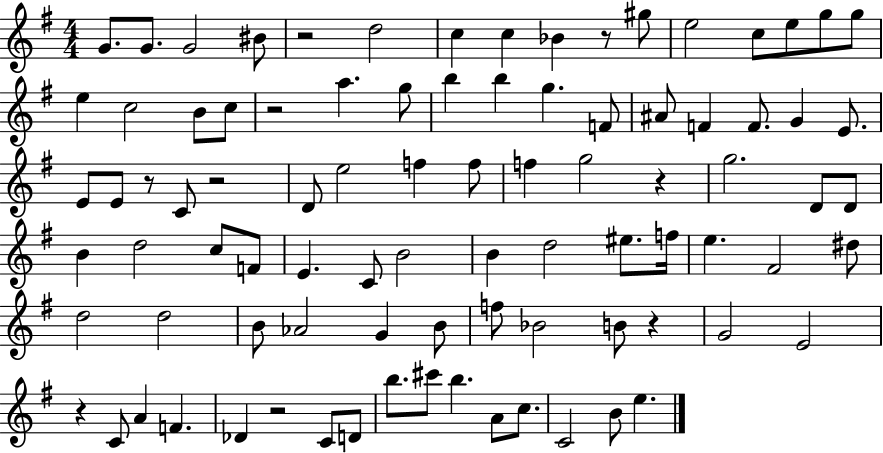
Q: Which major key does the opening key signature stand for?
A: G major